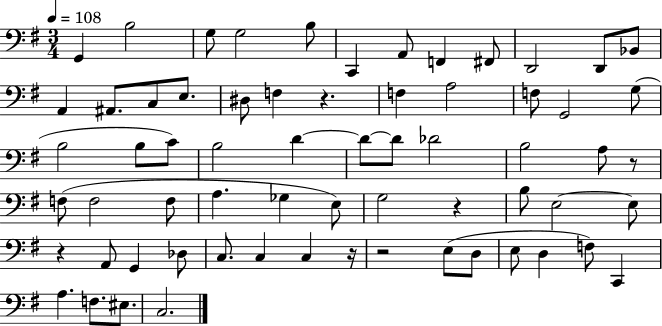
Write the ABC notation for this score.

X:1
T:
M:3/4
L:1/8
Q:1/4=108
K:G clef=bass
G,,2 B,4 | G, G,4 B, | C,,2 A,, =F,,2 ^F,, | D,,4 D,, _B,, |
A,,2 ^A,,3/2 C, E,3/2 | ^D, =F,2 z3 | =F,2 A,4 | =F, G,,4 (G, |
B,4 B, C) | B,4 D2- | D- D _D4 | B,4 A, z |
(=F, =F,4 =F, | A,3 _G,2 E,) | G,4 z2 | B, E,4- E, |
z2 A,, G,,2 _D, | C,3/2 C,2 C,2 z/2 | z4 (E, D, | E, D,2 =F,) C,,2 |
A,3 =F,3/2 ^E,3/2 | C,6 |]